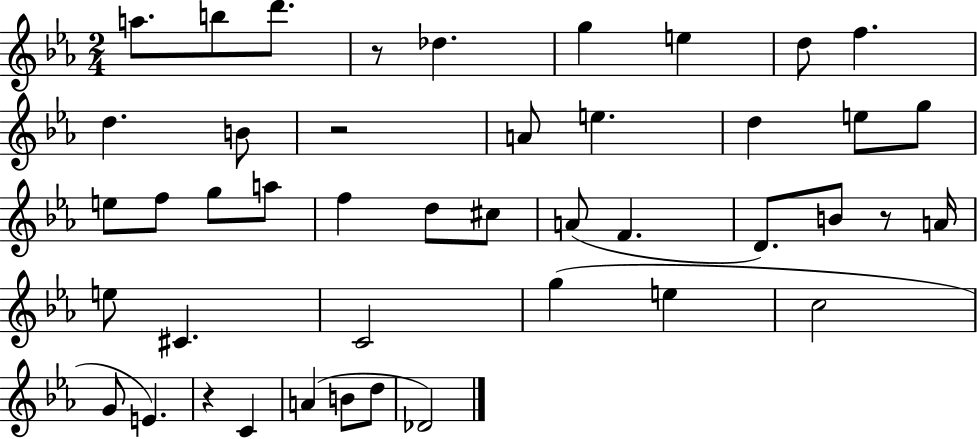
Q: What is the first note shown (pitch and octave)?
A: A5